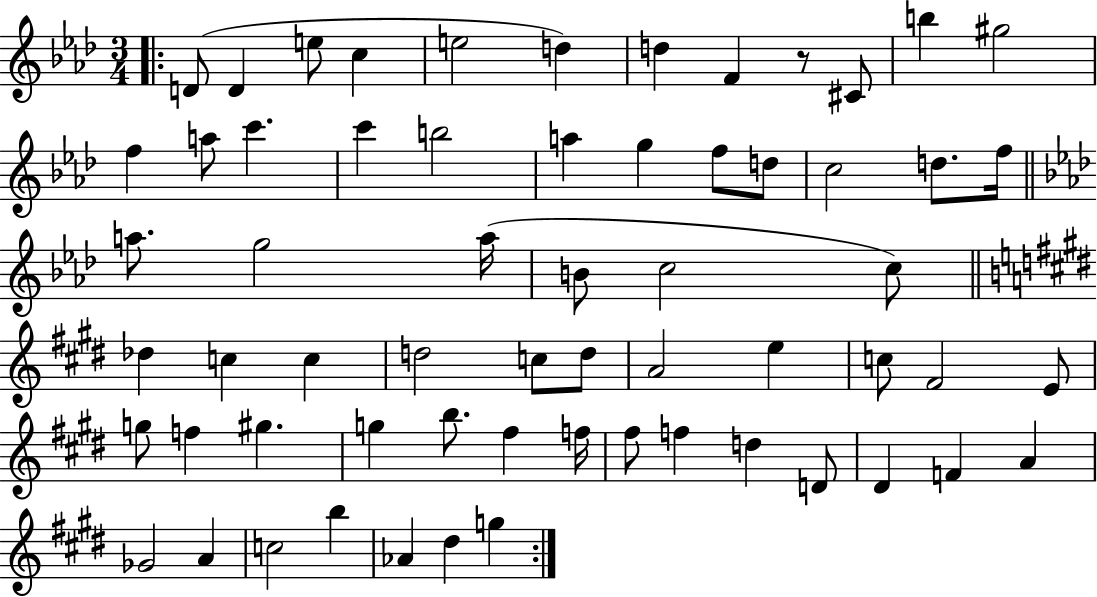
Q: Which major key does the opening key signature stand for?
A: Ab major